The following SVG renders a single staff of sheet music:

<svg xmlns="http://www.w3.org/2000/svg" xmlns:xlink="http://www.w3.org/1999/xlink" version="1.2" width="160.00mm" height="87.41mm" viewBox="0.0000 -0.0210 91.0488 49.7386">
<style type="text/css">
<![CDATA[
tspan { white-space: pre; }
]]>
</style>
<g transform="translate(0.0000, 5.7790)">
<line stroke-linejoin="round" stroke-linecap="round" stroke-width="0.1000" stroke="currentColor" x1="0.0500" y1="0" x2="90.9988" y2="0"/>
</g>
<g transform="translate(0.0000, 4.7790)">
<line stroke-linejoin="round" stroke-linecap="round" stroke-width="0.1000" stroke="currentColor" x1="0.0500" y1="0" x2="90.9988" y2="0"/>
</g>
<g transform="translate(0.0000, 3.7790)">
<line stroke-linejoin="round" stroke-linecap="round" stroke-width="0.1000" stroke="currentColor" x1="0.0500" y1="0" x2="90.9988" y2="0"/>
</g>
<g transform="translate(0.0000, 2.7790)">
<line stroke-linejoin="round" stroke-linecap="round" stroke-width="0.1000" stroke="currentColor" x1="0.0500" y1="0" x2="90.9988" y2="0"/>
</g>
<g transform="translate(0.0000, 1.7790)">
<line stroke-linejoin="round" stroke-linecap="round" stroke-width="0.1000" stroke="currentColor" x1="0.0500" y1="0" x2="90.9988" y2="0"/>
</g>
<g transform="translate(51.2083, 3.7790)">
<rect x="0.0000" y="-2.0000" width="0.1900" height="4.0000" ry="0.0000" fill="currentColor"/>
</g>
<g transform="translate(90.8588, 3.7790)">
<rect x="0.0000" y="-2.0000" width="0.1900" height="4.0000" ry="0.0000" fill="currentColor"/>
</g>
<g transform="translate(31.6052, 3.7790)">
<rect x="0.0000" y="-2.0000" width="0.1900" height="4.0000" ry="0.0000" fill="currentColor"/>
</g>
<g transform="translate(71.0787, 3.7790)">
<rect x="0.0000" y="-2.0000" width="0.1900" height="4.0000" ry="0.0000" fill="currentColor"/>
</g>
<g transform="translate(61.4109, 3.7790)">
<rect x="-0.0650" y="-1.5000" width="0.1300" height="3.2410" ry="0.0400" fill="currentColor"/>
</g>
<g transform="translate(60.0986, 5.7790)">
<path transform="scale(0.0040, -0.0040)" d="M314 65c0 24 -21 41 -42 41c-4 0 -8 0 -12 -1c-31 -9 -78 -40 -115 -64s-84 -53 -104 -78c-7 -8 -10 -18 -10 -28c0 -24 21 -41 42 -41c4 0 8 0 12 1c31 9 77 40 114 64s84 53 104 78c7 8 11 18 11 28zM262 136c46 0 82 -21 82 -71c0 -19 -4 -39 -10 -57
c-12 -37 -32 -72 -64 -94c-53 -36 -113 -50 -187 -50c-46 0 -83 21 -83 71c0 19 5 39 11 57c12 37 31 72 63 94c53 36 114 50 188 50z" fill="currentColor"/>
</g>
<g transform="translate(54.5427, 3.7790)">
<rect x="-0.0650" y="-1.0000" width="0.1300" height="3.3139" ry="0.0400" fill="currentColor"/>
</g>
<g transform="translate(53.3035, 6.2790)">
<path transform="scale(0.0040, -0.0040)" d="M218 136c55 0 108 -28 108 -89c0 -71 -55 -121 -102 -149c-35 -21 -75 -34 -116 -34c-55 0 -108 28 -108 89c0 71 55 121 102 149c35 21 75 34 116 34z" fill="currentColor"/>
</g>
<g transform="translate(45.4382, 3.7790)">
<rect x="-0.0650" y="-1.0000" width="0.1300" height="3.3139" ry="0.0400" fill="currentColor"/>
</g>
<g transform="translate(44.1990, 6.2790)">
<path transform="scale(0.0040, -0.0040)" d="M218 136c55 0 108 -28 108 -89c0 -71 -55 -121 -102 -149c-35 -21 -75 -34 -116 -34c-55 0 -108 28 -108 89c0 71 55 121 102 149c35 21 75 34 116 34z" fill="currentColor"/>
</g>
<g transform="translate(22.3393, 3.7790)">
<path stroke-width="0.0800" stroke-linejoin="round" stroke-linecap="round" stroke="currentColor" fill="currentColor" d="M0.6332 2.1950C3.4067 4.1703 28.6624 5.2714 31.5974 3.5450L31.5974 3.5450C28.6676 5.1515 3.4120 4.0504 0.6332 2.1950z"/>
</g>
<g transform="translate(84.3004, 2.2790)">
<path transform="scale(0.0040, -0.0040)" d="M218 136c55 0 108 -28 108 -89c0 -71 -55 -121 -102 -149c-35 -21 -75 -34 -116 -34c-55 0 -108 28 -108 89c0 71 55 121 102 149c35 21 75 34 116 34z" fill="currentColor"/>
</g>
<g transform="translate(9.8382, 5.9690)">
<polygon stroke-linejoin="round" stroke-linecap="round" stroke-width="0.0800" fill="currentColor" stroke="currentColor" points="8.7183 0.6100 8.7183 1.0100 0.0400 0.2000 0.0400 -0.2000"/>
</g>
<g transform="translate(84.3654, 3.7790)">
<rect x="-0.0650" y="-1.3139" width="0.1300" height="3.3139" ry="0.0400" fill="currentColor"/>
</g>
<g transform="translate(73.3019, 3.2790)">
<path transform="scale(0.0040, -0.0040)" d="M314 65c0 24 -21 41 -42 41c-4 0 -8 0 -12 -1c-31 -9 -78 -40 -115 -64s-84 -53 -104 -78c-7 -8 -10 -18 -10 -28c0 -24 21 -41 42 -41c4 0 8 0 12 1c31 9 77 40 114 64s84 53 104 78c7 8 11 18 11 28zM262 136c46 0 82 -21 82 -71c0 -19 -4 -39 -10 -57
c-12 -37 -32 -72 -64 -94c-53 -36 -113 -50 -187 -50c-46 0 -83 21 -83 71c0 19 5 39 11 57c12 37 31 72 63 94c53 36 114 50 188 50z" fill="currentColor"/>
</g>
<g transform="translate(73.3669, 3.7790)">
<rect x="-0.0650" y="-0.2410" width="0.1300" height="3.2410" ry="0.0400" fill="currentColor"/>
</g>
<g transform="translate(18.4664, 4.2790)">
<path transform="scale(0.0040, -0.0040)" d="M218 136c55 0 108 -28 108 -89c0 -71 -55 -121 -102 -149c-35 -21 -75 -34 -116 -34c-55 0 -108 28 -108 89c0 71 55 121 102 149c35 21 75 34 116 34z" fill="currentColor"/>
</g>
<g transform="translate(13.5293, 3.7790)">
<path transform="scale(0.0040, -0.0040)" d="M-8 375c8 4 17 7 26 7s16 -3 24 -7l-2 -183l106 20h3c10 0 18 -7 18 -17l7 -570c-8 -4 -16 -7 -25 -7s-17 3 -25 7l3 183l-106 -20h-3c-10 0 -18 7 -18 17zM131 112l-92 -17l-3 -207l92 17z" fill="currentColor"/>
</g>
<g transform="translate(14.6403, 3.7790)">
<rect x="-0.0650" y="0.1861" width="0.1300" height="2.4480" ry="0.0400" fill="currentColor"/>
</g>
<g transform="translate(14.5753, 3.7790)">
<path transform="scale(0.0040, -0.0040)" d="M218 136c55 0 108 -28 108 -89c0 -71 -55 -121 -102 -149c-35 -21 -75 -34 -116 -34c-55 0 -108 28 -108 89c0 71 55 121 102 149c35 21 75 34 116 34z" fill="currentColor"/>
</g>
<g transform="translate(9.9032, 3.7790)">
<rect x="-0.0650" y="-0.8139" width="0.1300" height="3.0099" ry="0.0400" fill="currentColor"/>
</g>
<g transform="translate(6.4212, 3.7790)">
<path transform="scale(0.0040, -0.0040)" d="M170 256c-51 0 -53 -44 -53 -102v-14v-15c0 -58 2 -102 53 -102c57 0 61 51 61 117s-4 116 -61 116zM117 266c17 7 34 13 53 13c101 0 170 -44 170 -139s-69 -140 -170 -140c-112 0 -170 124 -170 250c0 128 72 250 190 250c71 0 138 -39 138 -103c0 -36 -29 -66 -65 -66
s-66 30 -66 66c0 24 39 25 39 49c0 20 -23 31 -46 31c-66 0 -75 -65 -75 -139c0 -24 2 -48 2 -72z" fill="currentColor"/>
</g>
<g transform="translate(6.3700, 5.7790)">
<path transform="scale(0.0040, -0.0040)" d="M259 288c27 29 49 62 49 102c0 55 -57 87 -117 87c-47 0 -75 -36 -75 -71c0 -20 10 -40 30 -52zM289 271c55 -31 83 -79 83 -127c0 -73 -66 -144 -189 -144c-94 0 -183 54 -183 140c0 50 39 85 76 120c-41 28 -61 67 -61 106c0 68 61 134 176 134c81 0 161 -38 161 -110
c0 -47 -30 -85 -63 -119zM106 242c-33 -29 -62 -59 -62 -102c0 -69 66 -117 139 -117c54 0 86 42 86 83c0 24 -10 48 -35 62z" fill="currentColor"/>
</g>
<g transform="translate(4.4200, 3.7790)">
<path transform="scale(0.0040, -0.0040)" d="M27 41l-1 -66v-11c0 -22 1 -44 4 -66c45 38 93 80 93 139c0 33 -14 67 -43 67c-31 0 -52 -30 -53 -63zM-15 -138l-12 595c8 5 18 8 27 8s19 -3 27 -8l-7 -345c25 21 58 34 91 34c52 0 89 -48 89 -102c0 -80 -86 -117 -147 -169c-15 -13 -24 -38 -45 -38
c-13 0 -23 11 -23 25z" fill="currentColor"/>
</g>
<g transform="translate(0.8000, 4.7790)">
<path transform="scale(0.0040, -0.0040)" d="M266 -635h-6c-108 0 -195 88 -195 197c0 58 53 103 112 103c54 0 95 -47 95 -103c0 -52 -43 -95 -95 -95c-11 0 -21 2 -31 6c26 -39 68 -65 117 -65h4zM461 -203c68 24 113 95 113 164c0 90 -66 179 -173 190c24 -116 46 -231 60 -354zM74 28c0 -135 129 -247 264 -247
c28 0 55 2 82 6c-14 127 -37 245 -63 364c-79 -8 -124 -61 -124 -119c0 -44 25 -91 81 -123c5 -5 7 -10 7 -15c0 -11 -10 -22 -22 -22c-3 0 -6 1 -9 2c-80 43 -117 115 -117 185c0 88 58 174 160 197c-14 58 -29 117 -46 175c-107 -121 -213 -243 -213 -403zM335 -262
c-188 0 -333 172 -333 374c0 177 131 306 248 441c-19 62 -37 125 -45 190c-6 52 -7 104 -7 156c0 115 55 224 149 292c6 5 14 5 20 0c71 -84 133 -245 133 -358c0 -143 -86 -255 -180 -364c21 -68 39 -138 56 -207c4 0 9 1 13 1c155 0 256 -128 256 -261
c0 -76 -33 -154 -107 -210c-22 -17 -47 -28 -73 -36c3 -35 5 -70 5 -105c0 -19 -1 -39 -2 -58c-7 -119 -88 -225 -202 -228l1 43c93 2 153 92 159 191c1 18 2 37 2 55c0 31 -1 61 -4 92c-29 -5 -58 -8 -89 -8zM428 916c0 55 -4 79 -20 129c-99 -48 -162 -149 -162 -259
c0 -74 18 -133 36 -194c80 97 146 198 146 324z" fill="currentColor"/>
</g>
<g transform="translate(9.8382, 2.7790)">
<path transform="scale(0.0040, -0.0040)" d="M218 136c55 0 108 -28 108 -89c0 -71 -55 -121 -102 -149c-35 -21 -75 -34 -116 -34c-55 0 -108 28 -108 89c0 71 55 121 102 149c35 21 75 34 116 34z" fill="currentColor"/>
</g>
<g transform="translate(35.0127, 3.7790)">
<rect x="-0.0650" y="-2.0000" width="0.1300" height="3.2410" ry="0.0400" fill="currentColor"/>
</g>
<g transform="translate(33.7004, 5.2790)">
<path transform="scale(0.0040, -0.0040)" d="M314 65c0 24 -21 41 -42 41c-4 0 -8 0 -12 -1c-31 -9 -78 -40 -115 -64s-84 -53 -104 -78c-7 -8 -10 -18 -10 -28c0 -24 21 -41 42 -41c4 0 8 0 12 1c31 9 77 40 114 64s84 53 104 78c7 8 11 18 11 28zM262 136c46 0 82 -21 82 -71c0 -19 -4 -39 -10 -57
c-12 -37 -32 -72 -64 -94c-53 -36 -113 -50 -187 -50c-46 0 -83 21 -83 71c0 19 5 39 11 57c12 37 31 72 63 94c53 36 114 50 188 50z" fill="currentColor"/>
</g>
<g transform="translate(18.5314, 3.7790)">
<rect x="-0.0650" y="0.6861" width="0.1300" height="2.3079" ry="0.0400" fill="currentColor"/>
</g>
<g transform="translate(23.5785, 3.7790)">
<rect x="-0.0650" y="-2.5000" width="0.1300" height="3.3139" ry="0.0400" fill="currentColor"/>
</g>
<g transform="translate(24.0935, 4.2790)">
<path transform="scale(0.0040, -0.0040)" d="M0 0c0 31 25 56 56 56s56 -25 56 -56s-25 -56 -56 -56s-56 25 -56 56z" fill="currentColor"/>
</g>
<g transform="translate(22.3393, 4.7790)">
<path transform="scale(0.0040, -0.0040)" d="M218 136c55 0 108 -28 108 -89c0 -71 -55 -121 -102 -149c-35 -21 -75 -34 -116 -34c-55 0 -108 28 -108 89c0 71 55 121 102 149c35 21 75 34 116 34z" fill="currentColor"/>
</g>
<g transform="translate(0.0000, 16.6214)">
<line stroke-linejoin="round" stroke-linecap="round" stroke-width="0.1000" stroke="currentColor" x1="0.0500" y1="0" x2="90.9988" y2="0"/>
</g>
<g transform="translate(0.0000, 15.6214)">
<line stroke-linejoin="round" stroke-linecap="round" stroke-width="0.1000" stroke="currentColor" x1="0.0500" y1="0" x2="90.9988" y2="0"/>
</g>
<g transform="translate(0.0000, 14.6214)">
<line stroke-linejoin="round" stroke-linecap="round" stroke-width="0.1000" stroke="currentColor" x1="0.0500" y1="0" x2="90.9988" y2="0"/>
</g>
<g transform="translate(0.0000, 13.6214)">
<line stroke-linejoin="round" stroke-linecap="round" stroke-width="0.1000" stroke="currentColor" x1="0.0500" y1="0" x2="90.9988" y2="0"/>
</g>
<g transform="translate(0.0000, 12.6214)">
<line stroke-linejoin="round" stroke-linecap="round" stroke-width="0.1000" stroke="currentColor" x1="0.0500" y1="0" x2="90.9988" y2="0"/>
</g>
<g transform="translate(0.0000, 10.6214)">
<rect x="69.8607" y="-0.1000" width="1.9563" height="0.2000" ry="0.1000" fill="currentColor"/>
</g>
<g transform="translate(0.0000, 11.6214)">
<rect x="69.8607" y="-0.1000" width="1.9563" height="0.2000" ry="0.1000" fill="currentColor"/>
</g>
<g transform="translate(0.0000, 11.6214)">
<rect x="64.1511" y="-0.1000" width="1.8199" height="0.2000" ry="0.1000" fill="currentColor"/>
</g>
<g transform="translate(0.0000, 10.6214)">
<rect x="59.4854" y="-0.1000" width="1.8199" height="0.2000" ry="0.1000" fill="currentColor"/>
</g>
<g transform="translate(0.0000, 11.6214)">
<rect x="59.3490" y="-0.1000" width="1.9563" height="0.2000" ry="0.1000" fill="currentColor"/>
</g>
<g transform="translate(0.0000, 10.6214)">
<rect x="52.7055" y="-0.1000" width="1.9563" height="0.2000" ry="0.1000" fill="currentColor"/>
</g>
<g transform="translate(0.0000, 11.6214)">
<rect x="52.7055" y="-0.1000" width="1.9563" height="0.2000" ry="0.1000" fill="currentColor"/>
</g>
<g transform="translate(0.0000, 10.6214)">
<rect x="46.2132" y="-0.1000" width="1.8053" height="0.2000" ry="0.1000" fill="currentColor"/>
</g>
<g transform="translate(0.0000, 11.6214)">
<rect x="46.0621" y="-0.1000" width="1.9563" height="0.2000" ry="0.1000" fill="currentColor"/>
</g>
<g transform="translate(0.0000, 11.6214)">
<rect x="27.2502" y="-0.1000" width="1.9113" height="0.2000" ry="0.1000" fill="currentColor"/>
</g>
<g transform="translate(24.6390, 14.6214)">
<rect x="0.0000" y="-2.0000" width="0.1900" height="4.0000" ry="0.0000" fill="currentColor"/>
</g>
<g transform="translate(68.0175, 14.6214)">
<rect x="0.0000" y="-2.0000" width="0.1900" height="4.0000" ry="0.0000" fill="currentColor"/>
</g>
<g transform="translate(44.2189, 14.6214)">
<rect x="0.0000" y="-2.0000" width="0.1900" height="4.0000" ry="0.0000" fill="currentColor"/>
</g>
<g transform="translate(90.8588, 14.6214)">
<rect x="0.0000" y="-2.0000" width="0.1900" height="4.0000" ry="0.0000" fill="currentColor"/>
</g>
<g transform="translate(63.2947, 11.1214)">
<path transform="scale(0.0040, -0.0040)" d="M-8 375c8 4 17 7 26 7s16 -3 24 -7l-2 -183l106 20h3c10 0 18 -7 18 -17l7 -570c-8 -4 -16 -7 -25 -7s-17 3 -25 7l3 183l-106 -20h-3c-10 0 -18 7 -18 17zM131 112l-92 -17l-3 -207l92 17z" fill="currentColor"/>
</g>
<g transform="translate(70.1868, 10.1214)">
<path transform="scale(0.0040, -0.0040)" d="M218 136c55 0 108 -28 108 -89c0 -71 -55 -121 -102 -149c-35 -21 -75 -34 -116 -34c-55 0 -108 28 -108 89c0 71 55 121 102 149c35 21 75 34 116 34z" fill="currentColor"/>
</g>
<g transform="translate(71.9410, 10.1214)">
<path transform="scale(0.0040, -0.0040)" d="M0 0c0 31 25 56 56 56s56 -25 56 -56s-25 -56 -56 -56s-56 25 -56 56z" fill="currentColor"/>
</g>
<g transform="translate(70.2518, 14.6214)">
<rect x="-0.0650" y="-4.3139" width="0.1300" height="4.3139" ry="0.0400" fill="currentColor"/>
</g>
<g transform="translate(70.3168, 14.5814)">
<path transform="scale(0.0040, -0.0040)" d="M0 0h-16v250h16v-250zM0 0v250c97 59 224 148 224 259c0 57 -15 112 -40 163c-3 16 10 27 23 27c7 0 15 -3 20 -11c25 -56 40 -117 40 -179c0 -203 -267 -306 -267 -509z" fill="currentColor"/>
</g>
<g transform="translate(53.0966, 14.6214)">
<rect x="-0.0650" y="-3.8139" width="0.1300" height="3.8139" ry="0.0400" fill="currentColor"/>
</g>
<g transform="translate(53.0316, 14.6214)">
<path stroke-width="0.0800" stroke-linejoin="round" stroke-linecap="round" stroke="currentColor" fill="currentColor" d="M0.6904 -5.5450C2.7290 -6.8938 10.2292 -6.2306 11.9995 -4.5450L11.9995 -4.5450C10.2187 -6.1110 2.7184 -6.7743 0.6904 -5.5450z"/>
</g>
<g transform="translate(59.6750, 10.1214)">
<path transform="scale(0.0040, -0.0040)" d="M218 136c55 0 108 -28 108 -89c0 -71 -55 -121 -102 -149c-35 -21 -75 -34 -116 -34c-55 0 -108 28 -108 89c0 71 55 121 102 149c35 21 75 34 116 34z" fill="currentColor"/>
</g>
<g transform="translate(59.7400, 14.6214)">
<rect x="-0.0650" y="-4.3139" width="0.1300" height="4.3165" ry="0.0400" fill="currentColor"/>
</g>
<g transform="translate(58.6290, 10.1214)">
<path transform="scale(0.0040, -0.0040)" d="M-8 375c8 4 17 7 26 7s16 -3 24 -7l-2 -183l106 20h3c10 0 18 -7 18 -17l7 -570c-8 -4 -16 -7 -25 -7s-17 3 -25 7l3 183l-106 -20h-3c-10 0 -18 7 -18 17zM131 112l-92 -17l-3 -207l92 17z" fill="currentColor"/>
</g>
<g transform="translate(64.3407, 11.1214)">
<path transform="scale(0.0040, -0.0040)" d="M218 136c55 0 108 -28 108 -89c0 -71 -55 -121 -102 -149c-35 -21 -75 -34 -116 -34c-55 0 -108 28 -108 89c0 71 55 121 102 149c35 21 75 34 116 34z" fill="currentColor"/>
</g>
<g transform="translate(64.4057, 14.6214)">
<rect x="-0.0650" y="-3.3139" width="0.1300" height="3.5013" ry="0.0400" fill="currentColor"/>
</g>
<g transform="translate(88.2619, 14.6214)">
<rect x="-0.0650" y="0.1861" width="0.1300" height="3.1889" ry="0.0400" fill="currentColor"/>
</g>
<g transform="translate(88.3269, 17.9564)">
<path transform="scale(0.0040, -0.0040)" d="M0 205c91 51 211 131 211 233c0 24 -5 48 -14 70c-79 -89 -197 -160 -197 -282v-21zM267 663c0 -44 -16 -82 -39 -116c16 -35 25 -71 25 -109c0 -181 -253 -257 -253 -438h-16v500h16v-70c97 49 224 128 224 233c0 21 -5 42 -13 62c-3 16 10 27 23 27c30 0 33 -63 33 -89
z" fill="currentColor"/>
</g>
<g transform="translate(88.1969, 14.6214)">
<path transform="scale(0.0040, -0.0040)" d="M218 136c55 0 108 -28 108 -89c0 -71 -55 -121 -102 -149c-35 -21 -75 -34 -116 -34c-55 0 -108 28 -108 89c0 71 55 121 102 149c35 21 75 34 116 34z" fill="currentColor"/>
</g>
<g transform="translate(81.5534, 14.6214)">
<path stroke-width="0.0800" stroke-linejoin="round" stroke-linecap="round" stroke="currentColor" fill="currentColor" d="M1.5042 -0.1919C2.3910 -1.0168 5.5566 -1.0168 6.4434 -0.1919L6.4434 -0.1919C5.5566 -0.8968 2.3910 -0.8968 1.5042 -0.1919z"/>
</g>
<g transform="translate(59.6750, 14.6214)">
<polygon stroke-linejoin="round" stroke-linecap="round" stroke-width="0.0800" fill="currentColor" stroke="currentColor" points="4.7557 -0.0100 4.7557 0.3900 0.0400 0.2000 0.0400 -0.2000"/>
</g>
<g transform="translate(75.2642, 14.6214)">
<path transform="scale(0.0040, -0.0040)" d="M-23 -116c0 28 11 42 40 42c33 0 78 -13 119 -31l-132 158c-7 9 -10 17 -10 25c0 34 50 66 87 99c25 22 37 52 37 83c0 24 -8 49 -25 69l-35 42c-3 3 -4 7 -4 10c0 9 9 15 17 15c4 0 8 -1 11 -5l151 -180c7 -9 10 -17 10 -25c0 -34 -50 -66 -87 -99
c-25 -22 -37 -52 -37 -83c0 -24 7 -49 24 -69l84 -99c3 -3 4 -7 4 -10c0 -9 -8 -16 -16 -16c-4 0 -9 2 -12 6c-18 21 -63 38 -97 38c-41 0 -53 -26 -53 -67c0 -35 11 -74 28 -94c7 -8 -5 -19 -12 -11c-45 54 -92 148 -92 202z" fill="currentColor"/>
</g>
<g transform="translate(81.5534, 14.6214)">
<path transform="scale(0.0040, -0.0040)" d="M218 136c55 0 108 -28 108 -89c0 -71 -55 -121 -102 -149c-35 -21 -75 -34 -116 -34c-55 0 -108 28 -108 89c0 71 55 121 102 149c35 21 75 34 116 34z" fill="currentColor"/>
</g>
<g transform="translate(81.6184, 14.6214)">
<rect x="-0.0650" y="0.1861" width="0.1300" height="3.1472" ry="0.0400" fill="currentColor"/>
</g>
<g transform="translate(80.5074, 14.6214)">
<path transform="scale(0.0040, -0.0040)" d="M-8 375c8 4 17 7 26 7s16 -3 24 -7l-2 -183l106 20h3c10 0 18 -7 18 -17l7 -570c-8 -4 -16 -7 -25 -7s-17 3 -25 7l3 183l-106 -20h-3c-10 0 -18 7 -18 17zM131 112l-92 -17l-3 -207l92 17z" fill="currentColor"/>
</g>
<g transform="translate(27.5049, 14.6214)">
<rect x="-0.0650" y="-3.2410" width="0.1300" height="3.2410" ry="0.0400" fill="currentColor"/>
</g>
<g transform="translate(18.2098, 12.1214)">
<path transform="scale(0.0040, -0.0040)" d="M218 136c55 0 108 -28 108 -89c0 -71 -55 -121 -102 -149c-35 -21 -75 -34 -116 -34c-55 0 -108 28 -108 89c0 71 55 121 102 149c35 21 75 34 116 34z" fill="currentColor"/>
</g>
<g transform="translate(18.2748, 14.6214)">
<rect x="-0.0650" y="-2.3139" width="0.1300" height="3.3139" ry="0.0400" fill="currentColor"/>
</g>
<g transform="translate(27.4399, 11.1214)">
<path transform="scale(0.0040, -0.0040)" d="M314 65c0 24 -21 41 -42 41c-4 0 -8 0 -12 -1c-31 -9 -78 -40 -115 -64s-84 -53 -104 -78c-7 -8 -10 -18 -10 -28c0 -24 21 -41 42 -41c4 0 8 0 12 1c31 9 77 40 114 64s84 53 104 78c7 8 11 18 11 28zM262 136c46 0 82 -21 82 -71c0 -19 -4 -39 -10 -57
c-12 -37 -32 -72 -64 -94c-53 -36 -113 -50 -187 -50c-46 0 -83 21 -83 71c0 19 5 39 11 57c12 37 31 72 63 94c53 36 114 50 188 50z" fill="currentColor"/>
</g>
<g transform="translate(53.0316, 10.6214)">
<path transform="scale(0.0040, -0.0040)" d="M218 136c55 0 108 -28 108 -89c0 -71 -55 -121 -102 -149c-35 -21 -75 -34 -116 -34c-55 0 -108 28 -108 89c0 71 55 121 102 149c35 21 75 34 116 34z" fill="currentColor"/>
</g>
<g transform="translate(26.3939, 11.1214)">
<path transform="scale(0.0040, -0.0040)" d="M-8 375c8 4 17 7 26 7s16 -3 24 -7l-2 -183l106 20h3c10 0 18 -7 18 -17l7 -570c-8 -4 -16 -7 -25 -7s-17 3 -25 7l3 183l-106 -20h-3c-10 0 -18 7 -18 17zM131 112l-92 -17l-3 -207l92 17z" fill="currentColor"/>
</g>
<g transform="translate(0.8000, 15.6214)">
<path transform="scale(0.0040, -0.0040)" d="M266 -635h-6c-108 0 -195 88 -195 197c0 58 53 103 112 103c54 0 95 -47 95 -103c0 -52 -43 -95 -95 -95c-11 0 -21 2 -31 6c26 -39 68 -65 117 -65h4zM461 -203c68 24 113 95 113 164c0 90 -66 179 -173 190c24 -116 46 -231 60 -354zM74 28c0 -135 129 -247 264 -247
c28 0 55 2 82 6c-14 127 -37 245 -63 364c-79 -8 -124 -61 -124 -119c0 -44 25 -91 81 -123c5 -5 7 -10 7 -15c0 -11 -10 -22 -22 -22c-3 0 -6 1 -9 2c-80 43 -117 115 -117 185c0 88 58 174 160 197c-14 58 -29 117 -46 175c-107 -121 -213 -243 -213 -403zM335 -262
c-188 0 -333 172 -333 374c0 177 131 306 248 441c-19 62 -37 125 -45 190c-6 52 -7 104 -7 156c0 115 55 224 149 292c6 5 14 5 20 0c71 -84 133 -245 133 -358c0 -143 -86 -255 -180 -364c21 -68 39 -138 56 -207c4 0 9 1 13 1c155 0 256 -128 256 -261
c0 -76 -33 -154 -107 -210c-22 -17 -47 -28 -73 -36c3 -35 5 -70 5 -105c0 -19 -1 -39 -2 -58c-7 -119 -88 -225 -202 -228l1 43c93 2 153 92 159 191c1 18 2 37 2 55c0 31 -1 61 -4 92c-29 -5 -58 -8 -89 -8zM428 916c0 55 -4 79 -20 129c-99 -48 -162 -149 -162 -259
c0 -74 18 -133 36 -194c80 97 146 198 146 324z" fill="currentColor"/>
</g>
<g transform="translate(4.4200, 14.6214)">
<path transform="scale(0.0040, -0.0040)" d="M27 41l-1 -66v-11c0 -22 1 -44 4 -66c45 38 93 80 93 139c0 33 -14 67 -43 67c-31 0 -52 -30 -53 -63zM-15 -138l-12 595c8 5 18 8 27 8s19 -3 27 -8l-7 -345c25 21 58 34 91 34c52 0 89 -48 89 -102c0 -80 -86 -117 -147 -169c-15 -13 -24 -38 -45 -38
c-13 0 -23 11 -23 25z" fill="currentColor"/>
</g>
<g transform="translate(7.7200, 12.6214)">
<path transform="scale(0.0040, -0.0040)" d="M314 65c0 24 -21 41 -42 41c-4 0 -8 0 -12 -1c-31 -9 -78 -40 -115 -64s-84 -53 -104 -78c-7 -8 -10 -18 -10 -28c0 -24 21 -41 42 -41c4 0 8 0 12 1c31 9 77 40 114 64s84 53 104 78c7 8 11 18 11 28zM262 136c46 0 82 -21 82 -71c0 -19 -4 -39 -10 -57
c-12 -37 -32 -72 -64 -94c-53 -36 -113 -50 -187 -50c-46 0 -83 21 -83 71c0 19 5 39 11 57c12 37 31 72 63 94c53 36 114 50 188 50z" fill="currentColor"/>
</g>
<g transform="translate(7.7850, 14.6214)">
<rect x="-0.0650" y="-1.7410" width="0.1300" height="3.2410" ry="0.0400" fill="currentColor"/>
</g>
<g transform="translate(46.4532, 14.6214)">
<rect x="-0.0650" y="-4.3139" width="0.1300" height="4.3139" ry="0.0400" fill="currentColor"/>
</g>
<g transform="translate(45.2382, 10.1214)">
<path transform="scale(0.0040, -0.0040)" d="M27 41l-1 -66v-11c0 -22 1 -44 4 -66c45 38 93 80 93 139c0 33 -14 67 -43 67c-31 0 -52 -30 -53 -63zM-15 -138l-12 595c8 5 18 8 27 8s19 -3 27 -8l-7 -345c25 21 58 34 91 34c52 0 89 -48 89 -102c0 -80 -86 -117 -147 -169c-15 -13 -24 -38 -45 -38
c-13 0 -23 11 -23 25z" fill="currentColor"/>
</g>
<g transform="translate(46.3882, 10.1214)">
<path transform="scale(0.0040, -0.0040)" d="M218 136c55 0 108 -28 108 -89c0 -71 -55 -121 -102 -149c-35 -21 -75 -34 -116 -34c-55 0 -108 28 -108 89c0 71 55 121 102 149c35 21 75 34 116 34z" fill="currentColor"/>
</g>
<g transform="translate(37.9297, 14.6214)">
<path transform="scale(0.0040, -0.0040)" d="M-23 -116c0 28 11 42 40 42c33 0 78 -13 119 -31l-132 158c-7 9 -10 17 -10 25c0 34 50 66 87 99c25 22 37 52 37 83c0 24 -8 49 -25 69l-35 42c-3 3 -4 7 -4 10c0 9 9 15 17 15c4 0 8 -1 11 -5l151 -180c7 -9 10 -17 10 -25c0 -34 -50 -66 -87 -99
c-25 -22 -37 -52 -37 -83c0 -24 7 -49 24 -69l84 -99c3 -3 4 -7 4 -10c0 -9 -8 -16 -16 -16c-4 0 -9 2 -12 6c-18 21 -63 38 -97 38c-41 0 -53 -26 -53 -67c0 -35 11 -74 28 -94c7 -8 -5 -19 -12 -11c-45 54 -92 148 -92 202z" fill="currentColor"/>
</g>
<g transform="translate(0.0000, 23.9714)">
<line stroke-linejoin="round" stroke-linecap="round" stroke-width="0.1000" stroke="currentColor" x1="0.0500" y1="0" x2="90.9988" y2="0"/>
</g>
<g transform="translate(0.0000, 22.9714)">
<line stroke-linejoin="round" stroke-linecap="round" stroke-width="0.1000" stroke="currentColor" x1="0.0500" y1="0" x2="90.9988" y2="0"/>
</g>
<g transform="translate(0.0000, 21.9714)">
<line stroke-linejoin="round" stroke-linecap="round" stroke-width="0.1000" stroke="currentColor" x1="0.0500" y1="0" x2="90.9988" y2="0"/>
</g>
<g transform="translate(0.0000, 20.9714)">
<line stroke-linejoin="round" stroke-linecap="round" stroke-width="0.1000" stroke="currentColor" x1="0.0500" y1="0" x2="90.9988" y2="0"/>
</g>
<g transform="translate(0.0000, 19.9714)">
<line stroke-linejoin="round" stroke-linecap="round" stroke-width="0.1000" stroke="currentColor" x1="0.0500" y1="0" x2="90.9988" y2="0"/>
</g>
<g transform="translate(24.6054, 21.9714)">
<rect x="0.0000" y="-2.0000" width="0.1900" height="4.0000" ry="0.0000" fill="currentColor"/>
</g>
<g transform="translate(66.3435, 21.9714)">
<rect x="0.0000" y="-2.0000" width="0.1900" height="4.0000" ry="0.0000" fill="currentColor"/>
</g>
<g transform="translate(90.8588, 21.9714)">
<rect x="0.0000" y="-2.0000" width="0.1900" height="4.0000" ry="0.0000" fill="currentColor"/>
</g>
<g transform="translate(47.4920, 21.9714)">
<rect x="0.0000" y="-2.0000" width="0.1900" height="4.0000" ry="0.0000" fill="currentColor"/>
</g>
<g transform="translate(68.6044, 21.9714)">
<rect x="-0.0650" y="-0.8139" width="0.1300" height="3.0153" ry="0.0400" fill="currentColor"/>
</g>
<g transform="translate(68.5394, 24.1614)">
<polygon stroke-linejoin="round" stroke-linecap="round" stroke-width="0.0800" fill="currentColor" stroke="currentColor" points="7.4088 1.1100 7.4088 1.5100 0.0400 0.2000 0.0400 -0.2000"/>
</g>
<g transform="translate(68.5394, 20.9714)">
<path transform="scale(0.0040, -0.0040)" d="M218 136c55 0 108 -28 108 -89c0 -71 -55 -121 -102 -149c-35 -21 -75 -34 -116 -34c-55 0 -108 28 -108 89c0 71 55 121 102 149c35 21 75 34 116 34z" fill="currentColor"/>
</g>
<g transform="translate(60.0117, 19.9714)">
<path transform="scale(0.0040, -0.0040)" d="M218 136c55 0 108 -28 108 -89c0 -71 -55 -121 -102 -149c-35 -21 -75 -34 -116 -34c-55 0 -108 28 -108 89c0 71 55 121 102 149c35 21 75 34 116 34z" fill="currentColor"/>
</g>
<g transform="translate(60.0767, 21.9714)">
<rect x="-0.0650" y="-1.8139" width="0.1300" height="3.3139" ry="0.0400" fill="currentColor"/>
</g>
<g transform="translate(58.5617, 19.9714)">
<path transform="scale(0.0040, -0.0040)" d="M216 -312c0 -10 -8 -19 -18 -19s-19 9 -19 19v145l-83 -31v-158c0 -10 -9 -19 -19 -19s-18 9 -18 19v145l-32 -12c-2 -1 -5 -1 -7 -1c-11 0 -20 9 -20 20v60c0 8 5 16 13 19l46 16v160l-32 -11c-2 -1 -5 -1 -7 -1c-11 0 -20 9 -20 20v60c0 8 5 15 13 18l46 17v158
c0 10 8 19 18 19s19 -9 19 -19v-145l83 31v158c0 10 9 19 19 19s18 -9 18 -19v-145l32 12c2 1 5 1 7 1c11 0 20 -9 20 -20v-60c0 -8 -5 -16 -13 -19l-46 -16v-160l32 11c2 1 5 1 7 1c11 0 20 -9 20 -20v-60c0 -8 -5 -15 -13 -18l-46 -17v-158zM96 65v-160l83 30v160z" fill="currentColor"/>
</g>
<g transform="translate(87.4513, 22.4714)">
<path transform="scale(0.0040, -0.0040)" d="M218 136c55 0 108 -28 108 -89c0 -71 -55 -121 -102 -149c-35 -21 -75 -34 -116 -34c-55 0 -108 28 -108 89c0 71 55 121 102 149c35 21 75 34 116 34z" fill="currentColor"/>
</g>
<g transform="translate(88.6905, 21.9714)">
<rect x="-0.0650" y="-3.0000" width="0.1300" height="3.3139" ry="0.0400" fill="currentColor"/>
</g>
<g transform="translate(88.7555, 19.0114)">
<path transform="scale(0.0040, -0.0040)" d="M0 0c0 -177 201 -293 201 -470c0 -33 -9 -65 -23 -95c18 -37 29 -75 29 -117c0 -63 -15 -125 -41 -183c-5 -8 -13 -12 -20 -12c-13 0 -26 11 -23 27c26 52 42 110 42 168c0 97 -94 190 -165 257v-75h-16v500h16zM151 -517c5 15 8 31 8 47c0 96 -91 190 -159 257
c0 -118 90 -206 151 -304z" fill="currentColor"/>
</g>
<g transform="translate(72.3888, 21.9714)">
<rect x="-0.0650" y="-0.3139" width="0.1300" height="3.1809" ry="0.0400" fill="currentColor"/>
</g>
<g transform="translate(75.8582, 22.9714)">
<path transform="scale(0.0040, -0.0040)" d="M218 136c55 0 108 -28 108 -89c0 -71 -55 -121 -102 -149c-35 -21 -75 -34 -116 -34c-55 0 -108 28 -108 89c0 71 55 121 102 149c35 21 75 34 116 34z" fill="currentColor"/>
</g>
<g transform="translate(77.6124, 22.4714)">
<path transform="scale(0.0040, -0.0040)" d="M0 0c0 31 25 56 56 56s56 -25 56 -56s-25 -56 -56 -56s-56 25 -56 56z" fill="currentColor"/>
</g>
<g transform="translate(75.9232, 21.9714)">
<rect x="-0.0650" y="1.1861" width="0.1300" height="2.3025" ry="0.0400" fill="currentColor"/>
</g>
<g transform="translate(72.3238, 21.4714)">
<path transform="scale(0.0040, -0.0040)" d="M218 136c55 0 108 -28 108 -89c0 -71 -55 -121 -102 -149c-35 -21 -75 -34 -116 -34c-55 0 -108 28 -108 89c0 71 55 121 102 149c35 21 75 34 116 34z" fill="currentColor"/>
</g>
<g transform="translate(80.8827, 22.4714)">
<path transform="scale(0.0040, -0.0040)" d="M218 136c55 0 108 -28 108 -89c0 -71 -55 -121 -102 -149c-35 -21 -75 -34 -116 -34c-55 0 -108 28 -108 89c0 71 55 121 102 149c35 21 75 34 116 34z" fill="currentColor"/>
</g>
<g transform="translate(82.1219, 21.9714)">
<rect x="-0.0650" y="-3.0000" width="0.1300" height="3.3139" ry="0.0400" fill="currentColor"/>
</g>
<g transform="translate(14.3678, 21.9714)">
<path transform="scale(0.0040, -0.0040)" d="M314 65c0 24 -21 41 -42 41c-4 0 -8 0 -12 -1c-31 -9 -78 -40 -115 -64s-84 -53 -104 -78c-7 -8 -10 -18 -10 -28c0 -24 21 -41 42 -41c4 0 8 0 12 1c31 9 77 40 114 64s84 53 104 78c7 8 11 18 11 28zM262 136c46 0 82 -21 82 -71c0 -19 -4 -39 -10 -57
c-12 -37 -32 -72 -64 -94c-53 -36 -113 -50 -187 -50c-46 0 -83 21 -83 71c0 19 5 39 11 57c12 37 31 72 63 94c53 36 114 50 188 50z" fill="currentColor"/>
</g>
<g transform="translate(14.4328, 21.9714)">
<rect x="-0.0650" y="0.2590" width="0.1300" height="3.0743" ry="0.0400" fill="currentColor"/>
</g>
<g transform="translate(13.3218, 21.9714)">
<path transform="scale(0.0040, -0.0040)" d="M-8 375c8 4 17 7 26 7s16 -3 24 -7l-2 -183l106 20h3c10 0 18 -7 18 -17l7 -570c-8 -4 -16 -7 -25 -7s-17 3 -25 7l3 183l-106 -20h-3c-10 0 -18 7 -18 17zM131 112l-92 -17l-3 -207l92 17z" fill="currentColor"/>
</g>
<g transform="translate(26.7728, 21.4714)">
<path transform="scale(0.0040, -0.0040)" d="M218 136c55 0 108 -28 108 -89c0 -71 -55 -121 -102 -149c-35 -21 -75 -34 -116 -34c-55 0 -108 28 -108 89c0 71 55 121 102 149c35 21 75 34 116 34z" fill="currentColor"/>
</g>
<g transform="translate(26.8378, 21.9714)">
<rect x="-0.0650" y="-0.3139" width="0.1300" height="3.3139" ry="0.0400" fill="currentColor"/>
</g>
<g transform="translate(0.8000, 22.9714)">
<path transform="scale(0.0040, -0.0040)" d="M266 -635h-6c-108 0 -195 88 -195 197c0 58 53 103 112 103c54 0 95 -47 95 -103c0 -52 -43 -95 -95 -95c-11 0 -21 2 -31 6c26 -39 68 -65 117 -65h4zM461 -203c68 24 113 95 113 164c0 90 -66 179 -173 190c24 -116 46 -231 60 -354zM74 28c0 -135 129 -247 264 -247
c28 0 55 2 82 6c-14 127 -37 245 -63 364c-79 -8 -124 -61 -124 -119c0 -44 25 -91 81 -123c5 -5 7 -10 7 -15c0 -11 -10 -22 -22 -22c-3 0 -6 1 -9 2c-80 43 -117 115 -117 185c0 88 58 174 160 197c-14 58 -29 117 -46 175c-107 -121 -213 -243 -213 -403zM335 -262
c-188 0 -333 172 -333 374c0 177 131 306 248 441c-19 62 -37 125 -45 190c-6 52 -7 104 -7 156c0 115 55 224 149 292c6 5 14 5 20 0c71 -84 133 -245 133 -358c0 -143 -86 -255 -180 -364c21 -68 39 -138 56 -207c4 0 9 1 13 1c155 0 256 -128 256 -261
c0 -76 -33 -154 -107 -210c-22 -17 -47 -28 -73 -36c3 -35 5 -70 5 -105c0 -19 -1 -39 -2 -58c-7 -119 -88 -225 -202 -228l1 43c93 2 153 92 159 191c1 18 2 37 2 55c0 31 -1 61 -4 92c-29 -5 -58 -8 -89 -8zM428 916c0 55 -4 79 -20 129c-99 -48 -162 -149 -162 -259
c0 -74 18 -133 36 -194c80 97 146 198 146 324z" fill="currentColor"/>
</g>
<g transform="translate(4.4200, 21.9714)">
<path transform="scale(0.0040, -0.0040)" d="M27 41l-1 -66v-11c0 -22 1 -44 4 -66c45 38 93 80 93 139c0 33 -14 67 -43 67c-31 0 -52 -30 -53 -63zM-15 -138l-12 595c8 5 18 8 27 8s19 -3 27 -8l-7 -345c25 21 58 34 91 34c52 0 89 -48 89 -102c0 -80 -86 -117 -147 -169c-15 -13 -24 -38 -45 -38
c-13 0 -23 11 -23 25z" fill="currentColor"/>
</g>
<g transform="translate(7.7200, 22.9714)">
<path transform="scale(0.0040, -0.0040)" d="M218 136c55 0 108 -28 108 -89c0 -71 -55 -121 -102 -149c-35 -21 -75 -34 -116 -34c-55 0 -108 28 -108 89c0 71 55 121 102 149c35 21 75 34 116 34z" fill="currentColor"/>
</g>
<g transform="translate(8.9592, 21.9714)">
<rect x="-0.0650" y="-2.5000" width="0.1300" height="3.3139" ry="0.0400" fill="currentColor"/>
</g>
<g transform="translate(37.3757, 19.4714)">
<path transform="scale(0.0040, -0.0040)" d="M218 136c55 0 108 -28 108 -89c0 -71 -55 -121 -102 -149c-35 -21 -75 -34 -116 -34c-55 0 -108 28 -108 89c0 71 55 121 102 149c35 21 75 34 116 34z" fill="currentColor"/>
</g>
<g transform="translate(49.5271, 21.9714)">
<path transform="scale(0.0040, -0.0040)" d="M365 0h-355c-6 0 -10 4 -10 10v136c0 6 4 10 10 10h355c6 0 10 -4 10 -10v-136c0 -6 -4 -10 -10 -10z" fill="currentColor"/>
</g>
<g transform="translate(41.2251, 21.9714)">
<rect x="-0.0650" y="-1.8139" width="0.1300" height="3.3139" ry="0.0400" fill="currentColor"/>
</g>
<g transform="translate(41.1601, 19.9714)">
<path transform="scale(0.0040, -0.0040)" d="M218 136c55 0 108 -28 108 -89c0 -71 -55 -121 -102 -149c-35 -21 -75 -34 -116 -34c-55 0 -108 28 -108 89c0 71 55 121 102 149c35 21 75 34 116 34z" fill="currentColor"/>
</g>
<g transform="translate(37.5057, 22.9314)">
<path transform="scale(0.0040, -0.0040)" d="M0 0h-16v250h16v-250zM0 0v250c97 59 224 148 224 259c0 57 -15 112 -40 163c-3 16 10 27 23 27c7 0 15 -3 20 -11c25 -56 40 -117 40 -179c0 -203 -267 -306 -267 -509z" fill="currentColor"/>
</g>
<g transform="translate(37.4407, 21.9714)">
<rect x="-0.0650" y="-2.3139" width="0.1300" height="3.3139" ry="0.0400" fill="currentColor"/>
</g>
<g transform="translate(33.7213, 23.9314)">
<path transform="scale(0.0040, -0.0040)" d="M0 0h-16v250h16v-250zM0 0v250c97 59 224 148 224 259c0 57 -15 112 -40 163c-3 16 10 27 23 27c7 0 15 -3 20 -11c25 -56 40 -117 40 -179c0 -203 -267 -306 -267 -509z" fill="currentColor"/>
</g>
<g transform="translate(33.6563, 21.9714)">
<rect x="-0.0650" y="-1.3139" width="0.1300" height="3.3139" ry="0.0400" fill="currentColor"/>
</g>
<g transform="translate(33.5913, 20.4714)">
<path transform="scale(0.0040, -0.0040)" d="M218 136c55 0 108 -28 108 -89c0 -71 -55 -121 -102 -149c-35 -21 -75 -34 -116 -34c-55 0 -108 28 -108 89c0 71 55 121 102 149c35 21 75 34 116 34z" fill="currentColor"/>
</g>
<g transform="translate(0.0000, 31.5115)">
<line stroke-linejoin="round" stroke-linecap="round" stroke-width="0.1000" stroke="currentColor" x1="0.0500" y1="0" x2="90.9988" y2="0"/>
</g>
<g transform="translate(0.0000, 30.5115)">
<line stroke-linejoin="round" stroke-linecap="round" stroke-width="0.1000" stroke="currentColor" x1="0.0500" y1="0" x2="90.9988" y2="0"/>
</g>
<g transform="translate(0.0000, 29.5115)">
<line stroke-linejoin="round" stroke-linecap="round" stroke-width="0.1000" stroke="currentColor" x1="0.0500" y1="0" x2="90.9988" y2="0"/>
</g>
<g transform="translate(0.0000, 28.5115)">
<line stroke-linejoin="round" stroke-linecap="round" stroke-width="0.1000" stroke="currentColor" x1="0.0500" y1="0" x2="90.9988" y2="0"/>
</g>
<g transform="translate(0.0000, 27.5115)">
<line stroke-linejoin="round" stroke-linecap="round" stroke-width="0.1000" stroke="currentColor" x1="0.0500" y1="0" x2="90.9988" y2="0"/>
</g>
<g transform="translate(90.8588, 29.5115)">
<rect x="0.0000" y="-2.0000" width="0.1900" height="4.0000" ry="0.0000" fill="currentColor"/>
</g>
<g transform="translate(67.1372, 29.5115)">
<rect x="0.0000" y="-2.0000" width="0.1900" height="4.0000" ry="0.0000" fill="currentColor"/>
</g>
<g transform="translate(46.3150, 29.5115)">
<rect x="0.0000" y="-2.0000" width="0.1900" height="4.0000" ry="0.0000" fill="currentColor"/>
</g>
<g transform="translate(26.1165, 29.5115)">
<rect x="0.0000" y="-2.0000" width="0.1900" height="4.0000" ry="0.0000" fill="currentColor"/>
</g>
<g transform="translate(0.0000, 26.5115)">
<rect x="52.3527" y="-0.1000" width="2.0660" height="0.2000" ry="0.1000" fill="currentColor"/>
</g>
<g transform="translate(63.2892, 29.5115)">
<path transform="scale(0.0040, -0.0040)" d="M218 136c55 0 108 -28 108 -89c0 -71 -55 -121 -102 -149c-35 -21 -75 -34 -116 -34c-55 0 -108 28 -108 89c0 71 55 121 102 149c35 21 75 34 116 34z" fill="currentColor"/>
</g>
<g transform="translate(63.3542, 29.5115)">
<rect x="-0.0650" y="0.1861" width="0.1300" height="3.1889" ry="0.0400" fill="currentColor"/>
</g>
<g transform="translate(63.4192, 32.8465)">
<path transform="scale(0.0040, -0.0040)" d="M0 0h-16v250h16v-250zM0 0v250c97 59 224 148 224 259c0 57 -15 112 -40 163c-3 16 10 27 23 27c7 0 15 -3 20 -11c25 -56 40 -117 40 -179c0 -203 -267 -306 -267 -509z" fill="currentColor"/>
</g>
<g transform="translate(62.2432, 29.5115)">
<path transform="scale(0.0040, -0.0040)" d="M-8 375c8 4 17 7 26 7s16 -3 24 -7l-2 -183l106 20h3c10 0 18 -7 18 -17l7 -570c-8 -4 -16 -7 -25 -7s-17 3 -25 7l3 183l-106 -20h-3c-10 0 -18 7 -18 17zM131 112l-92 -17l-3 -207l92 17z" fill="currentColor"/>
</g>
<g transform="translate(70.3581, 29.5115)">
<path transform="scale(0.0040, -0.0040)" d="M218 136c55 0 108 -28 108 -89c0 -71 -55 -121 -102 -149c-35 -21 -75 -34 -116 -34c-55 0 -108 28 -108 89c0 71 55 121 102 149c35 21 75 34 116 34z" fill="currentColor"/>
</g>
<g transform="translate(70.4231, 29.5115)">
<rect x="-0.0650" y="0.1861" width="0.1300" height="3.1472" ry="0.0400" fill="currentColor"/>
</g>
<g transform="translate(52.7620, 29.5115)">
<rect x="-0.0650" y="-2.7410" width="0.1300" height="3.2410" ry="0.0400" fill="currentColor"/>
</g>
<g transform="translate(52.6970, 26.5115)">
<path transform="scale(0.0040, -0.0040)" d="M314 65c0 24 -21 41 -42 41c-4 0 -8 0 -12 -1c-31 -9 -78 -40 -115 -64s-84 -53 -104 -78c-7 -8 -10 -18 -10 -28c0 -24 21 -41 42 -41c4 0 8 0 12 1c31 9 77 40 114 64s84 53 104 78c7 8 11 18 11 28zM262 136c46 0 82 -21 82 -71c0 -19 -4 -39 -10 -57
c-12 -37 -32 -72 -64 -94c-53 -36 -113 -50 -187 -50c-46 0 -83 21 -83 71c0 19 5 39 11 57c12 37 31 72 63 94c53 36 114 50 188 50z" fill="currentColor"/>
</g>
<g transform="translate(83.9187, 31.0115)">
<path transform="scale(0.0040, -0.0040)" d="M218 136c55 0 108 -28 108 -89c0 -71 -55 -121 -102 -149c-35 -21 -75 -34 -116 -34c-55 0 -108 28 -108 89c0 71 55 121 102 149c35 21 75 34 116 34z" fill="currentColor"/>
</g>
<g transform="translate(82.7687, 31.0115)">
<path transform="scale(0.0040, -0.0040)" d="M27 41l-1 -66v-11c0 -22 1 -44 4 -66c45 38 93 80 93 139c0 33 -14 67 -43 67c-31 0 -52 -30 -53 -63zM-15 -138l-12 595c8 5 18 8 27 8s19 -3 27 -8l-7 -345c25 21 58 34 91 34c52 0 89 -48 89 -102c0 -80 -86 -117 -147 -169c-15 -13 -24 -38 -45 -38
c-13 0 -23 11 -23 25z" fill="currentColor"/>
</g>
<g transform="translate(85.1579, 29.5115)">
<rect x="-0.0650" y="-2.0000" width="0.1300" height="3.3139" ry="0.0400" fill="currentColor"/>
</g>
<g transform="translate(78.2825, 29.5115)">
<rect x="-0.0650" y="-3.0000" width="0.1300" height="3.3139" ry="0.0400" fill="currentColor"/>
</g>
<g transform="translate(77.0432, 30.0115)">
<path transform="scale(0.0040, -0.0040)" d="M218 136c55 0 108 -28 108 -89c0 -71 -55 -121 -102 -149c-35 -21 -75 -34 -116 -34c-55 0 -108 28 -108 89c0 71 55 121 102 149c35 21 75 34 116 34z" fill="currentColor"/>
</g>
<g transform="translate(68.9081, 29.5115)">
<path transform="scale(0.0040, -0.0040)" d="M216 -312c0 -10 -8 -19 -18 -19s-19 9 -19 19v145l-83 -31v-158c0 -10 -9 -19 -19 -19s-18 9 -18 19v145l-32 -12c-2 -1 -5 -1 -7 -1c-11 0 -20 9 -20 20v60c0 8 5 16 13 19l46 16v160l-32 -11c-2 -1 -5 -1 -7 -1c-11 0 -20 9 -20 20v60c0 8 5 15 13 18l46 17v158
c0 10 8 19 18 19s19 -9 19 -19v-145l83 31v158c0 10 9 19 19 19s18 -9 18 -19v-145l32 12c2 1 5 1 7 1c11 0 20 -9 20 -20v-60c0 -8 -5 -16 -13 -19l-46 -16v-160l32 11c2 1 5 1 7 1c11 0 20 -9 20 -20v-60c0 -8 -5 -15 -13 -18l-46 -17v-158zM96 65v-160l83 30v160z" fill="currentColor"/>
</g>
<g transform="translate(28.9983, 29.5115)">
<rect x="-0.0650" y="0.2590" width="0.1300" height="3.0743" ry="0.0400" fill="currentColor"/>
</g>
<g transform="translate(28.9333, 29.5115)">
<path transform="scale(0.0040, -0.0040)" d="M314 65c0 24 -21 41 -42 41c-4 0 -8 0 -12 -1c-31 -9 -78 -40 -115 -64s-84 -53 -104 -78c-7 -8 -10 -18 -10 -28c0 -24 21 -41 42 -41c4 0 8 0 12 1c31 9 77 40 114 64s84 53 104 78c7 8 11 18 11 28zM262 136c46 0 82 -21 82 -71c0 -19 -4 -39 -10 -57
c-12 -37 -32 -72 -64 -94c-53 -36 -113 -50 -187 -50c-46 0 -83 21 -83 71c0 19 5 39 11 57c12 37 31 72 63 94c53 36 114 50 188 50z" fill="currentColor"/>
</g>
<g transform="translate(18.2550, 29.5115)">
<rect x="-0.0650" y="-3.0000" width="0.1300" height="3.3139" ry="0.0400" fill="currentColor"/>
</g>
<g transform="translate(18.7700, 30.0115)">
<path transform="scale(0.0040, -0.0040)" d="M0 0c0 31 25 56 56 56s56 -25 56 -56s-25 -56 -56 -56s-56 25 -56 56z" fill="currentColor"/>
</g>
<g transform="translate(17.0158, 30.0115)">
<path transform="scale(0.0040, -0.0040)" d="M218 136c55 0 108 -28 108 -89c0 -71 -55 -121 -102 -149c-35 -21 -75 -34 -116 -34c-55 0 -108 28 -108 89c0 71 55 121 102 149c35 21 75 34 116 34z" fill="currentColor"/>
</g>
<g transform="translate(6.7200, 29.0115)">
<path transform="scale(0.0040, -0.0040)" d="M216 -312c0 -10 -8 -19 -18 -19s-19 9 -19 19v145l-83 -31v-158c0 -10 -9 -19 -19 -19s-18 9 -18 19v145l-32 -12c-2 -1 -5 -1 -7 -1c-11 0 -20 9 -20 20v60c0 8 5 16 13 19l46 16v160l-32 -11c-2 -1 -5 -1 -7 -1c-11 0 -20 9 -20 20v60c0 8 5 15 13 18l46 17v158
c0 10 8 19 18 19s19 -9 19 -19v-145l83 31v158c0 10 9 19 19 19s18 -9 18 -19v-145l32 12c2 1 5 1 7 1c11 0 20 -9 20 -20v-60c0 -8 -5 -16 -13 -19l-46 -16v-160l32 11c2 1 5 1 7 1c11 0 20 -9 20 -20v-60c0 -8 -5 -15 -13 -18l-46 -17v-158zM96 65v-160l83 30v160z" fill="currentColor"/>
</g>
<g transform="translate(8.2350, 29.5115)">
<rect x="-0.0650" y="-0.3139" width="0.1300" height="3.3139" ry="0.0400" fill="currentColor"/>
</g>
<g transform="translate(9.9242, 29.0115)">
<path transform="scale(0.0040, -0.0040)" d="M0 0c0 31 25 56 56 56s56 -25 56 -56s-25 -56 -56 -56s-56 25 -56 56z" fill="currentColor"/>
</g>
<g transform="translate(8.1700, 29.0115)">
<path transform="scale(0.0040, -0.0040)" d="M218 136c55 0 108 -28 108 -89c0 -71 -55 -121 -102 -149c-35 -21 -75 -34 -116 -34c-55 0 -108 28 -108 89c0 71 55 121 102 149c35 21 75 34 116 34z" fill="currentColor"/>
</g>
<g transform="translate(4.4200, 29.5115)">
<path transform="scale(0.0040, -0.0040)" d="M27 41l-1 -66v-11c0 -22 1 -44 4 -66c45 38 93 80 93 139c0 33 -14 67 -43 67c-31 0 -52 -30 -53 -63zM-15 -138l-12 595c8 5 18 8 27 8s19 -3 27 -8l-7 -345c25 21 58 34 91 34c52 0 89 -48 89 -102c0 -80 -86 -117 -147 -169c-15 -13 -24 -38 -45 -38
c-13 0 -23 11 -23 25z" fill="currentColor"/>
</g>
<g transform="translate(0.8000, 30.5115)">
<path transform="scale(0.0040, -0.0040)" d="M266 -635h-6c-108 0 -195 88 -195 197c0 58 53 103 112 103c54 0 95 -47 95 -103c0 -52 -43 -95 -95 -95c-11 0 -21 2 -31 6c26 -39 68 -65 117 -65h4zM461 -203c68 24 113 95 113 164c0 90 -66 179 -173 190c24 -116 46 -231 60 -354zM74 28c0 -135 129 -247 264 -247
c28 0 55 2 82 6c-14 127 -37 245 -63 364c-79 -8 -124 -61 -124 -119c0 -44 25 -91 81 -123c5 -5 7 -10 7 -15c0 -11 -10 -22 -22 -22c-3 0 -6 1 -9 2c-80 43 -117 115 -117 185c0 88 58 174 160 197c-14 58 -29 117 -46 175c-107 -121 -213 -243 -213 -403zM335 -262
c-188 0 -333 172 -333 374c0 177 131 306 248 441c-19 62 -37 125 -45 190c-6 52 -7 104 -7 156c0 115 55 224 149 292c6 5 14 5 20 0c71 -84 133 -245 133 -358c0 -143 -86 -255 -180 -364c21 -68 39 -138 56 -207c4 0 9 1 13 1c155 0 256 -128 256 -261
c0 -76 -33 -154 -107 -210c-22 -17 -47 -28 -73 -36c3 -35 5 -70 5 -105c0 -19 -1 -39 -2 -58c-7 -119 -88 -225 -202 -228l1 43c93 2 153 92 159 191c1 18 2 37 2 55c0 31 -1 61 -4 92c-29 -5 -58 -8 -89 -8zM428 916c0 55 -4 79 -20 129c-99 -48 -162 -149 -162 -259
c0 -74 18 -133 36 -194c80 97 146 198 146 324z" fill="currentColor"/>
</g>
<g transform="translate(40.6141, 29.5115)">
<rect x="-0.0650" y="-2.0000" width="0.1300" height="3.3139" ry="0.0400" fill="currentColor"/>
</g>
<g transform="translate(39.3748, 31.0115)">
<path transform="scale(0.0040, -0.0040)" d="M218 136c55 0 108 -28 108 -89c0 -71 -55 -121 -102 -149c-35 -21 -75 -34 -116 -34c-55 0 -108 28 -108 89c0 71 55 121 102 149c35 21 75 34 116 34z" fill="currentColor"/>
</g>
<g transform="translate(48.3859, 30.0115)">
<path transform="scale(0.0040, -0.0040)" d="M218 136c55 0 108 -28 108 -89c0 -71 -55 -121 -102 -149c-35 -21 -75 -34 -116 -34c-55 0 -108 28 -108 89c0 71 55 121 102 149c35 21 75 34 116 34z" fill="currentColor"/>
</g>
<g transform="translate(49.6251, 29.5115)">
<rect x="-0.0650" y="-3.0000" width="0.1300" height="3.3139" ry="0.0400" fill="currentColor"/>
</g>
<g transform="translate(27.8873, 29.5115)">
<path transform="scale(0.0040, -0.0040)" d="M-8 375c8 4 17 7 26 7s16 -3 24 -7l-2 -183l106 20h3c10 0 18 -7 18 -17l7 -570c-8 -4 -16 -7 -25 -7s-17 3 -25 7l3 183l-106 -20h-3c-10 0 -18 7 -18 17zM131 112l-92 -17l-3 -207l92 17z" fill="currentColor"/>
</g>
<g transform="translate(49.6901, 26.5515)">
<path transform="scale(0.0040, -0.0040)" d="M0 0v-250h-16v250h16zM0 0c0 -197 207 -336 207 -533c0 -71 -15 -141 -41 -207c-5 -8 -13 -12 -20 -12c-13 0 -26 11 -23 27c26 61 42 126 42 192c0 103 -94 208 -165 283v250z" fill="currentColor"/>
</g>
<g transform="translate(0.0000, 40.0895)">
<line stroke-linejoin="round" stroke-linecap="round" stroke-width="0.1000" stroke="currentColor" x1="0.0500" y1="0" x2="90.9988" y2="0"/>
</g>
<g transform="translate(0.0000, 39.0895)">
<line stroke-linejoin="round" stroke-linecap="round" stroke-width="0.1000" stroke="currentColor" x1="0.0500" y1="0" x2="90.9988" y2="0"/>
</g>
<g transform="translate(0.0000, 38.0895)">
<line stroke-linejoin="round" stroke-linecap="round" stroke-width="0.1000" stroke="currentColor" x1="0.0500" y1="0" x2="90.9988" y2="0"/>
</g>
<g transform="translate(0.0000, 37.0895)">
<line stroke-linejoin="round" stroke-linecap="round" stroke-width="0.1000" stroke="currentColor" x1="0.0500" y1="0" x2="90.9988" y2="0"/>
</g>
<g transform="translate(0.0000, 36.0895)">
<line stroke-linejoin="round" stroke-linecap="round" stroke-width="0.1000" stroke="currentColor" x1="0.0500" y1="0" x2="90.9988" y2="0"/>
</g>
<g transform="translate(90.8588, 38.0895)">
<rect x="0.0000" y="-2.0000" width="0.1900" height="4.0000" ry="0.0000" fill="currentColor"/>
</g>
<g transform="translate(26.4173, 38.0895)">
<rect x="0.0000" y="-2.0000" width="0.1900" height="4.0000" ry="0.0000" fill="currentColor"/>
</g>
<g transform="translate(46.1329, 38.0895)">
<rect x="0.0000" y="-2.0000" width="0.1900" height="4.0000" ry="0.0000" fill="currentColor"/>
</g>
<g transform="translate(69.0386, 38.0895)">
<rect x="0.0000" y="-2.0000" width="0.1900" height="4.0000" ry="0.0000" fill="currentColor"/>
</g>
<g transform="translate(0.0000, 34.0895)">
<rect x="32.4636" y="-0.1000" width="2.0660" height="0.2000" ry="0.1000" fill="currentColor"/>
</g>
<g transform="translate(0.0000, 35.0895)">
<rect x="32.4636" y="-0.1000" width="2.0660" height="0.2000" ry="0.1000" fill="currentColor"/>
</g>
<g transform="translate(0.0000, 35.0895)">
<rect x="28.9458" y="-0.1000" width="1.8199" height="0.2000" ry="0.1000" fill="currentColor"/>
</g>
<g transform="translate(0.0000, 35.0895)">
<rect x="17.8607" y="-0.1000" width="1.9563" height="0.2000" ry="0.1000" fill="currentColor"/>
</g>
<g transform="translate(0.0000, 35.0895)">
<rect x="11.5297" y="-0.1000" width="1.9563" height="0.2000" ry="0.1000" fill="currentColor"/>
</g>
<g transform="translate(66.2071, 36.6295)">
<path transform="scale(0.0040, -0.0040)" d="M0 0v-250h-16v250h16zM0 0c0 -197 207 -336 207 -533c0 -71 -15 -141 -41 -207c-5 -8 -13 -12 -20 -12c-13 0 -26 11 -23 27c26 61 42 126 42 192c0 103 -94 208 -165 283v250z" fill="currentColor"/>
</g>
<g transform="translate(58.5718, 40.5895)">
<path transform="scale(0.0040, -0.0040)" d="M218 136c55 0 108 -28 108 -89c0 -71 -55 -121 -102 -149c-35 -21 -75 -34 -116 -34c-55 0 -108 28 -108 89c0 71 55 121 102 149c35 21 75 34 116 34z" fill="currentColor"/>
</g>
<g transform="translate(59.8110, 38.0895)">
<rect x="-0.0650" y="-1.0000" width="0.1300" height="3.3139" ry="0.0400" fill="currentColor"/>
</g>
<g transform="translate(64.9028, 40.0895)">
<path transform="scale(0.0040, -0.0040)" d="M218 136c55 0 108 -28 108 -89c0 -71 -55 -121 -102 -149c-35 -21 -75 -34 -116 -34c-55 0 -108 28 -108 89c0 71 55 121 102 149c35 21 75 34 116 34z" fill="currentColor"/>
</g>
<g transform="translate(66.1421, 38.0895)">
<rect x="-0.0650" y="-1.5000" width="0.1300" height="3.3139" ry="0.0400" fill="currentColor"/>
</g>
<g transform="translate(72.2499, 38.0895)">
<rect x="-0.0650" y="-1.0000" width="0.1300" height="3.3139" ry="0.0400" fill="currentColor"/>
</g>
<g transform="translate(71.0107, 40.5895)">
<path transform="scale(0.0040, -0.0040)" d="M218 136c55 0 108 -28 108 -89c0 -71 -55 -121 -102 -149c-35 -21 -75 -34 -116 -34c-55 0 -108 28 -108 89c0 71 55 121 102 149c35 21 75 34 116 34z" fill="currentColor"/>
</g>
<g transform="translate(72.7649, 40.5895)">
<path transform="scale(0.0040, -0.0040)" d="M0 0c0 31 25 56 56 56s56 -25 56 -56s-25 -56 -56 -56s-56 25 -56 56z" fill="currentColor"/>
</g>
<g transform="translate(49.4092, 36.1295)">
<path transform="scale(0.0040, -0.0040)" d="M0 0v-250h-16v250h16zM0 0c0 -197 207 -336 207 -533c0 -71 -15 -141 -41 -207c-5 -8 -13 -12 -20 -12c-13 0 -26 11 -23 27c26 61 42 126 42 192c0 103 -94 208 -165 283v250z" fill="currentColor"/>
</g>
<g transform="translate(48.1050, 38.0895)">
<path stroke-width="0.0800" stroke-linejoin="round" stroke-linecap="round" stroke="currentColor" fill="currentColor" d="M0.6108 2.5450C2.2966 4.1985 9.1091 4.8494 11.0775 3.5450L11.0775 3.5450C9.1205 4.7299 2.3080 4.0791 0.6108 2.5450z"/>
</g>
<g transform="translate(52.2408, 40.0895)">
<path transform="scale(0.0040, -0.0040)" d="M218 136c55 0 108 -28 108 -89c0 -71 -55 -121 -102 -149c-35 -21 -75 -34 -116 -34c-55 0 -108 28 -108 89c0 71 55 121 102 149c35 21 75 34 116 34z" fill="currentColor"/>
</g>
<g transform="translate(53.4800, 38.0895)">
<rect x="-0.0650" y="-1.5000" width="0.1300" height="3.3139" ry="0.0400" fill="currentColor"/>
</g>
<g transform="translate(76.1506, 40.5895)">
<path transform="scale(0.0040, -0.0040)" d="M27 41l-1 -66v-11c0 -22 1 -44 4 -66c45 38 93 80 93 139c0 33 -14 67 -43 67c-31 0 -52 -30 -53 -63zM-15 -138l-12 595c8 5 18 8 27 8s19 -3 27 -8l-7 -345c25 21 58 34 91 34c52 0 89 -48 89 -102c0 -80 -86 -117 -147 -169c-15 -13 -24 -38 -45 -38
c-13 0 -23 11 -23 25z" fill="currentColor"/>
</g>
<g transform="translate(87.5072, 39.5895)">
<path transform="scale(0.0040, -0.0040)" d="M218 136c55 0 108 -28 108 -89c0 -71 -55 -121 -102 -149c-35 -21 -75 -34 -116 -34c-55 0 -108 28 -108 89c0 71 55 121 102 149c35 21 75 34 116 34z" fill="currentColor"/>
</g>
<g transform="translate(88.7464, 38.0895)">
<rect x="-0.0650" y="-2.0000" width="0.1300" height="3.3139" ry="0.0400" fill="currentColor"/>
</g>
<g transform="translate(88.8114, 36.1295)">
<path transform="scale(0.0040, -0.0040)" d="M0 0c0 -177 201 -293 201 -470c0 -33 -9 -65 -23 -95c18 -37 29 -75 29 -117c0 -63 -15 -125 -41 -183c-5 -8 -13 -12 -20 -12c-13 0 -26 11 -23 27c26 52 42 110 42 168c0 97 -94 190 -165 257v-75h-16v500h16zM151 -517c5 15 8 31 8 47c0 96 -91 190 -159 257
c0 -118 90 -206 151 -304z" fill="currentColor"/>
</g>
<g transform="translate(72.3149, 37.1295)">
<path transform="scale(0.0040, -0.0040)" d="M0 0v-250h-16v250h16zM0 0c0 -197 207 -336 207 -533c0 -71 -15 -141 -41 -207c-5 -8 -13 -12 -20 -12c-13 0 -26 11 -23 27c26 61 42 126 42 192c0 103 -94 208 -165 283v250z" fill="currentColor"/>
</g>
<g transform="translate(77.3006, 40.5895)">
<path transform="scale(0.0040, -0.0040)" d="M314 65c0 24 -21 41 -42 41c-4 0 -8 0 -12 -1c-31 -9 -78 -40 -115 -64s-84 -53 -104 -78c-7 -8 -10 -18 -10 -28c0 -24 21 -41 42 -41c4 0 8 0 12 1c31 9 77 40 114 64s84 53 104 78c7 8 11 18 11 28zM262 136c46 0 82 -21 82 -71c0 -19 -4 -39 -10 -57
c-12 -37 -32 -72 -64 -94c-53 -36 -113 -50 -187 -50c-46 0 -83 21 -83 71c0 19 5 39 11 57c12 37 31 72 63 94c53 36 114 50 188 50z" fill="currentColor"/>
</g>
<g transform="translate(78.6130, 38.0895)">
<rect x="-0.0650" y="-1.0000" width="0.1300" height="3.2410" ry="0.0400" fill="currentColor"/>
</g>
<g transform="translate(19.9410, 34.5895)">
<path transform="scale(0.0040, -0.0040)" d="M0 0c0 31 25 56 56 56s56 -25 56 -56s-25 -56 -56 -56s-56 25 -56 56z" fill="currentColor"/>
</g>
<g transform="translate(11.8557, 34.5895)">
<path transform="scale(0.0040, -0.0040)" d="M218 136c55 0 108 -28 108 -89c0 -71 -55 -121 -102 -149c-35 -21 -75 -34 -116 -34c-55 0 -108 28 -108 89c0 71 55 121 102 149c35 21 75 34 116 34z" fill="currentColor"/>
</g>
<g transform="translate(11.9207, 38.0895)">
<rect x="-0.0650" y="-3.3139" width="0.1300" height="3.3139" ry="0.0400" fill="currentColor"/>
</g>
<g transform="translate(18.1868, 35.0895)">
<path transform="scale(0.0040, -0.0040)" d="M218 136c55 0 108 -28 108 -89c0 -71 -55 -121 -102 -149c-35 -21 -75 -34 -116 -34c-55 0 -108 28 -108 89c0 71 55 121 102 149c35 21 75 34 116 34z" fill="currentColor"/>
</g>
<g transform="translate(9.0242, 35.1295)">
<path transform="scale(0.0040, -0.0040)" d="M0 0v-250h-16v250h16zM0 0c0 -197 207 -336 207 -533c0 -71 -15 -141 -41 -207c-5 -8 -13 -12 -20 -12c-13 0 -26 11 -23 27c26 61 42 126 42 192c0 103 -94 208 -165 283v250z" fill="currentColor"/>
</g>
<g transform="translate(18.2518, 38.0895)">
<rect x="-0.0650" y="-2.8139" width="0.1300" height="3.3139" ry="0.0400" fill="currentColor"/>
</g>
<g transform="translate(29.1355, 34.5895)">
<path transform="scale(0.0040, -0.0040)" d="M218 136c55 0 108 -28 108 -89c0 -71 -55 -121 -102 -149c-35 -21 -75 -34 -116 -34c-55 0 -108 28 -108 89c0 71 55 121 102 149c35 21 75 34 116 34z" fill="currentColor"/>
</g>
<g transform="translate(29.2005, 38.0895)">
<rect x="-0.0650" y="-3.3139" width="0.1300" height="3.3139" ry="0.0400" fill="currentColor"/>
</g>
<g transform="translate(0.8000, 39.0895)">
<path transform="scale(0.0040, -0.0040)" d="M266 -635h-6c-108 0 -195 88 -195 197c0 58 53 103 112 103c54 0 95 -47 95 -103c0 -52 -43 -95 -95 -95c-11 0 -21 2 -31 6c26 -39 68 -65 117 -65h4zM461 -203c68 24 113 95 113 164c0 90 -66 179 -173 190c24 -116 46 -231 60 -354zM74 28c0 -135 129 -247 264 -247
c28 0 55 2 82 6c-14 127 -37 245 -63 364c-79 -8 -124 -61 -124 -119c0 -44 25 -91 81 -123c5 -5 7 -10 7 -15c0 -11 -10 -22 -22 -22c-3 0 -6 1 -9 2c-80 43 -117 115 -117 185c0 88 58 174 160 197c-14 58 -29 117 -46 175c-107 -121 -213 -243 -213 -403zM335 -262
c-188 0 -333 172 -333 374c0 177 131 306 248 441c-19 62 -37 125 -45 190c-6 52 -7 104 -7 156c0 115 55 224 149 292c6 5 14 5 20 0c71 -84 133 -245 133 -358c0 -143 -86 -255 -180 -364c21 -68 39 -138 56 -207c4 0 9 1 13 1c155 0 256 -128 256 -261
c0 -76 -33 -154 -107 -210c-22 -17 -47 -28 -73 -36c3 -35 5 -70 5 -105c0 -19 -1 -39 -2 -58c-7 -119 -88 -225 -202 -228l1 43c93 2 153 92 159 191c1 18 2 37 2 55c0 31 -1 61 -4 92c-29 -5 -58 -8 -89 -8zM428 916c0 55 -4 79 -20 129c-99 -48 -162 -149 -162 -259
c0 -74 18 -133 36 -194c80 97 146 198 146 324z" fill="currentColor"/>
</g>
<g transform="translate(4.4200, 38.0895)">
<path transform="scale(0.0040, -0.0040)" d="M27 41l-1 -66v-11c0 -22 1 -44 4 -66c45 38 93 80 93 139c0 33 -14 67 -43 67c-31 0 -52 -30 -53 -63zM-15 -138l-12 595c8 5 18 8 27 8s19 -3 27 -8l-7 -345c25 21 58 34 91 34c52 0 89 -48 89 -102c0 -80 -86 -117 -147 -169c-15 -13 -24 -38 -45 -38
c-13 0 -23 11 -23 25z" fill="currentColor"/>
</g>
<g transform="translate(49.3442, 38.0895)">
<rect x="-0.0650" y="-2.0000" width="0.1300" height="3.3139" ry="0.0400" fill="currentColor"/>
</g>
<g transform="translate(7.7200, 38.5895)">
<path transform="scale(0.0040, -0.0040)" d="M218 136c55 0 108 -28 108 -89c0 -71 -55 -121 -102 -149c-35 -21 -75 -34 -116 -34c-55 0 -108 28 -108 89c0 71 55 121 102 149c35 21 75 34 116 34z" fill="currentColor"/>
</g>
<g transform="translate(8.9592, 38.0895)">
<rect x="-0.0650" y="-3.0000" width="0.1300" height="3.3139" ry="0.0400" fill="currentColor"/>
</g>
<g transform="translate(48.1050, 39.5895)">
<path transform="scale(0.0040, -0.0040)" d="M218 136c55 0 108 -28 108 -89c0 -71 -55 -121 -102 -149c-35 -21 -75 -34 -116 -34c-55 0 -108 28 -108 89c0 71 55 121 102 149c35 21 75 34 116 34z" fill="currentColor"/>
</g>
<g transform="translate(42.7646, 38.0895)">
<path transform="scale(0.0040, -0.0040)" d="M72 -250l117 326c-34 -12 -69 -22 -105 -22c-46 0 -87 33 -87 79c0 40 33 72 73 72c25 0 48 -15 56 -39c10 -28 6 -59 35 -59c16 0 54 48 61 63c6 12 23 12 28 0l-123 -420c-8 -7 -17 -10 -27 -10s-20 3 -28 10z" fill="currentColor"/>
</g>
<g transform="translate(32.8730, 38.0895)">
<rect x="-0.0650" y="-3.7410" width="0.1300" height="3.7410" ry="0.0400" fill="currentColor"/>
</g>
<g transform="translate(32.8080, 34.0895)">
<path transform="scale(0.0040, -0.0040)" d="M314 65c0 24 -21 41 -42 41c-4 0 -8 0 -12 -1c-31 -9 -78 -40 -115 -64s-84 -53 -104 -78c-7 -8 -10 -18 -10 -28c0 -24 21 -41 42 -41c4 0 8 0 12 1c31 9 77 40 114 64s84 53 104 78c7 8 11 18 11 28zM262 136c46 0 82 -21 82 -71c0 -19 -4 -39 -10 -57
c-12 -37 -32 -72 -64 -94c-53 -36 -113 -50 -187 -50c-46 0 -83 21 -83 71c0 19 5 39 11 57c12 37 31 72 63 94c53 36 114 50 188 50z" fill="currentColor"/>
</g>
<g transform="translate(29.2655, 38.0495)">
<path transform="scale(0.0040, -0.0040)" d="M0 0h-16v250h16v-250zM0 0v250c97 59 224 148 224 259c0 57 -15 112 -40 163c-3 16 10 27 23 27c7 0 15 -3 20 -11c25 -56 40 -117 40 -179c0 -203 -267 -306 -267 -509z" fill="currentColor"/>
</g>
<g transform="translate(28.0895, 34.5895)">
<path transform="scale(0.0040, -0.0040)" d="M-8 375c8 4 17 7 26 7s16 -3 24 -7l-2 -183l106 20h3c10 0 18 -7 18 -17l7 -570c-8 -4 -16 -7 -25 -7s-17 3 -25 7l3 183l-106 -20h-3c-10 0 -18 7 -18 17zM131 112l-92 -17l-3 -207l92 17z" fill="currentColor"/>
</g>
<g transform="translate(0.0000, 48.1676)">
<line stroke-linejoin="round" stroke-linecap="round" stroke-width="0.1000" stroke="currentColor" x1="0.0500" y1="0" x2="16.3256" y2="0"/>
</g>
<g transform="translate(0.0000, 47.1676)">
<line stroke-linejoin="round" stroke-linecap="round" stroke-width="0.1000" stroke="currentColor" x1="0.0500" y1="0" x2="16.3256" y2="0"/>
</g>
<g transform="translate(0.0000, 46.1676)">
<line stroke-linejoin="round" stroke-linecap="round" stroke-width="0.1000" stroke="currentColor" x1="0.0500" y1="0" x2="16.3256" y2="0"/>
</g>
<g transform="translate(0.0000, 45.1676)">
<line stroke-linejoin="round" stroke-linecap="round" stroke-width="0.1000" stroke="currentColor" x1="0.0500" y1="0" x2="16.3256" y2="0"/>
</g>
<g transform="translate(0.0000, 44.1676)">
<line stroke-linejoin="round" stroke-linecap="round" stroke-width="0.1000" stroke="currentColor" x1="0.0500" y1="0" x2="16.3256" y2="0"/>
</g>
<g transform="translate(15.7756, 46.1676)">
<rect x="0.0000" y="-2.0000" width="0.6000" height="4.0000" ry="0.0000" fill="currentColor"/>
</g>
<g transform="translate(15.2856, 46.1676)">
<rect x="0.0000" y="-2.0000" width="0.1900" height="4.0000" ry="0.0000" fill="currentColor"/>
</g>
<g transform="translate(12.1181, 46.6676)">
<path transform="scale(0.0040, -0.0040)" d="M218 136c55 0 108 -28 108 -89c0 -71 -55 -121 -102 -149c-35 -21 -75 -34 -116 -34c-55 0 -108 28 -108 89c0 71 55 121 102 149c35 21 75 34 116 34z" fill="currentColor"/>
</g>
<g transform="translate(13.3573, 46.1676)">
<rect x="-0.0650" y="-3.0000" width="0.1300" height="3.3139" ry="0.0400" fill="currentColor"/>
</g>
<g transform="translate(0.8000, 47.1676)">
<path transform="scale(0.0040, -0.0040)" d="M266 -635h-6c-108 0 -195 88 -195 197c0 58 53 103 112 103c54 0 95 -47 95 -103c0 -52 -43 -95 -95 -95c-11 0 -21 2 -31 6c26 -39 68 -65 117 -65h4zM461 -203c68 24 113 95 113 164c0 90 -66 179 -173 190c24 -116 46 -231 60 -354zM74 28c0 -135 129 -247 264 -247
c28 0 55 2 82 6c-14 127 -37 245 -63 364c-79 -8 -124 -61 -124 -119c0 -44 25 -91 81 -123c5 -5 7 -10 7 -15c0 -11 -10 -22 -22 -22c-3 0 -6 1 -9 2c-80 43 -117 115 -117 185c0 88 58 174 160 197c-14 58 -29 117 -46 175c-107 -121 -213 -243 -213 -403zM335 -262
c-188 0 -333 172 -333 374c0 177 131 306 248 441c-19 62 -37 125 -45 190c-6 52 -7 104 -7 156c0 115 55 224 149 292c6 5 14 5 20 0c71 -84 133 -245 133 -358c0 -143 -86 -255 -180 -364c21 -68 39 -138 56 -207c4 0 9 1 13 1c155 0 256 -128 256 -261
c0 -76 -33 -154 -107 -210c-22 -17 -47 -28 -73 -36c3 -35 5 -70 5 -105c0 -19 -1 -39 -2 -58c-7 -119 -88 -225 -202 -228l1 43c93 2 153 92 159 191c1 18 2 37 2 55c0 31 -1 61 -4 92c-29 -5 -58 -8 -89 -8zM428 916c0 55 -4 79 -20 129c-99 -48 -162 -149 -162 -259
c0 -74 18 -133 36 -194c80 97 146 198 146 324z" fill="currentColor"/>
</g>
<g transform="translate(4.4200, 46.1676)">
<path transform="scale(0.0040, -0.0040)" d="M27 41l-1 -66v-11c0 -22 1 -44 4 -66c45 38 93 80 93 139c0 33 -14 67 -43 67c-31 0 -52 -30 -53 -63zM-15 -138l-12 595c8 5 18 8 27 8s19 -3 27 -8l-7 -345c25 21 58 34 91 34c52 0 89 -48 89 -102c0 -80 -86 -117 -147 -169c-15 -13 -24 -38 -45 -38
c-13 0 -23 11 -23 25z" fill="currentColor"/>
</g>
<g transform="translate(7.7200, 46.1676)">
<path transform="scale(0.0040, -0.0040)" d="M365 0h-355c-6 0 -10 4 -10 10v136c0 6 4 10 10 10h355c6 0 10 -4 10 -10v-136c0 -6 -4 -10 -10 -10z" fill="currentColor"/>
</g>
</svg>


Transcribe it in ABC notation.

X:1
T:
M:6/8
L:1/8
K:F
d =B A (G3 | F4 D2 | D2) E4 | c4 e2 |
f4 g2 | =b4 z2 | _d'2 (c'2 =d' =b) | d'3/2 z2 =B2- =B/2 |
G2 =B4 | c2 e g f2 | z4 ^f2 | d c G3/2 A2 A/2 |
^c3 A3 | =B4 F2 | A a4 =B | ^B2 A2 _F2 |
A b2 a3 | =b c'4 z | (F E2 D2) E | D3/2 _D4 F/2 |
z4 A2 |]